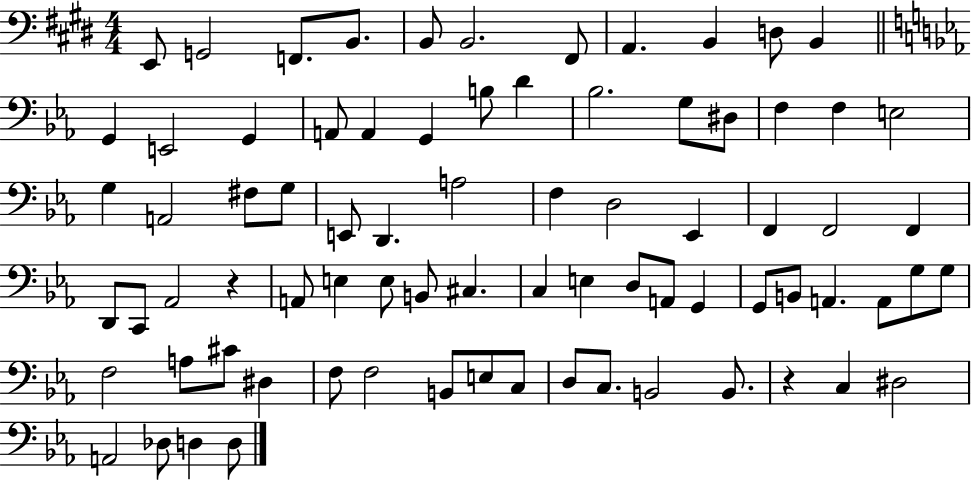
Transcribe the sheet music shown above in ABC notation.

X:1
T:
M:4/4
L:1/8
K:E clef=bass
E,, =G,,4 =F,,3/2 B,,3/2 | B,, B,,6 F,, | A,,3 B,,2 =D, B,,2 ||
K:Cm clef=bass
G,,2 =E,,4 G,,2 | =A,, =A,,2 G,,2 =B, D2 | B,6 G, ^D, | F,2 F,2 =E,4 |
G,2 =A,,4 ^F, G, | =E,, D,,3 =A,4 | F,2 D,4 E,,2 | F,,2 F,,4 F,,2 |
D,, C,, A,,4 z2 | =A,, =E,2 =E, =B,, ^C,3 | C,2 =E,2 D, =A,, G,,2 | G,, =B,, =A,,3 =A,, G, G, |
F,4 =A, ^C ^D,2 | F, F,4 =B,, =E, C, | D, C,3/2 =B,,4 =B,,3/2 | z2 C,2 ^D,4 |
=A,,4 _D, =D,2 =D, |]